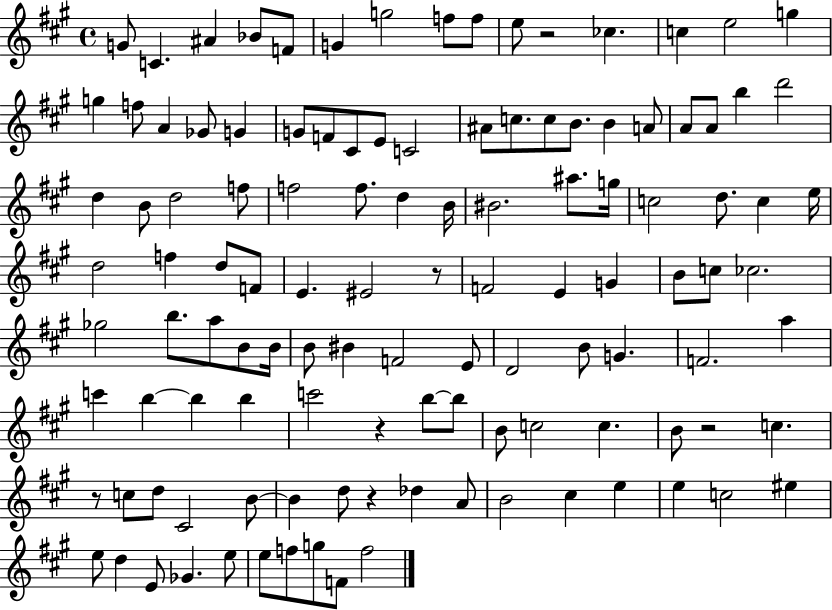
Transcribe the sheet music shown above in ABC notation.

X:1
T:
M:C
L:1/8
K:A
=G =C3 ^A2 _B =F | =G2 =g4 =f =f | e z4 _c3 | =c2 e4 =g2 |
=g2 =f A2 _G =G2 | =G =F C E =C4 | ^A =c3/2 =c B3/2 B2 =A | A A b2 d'4 |
d2 B d4 =f | =f4 =f3/2 d2 B/2 | ^B6 ^a3/2 =g/2 | =c4 d3/2 =c2 e/2 |
d4 =f2 d =F | E3 ^E4 z | =F4 E2 =G2 | B =c _c6 |
_g4 b3/2 a B B/2 | B ^B2 =F4 E | D4 B =G3 | =F6 a2 |
=c'2 b2- b2 b2 | =c'4 z2 b- b | B =c4 =c3 | B z4 =c3 |
z =c d ^C4 B- | B2 d z2 _d2 A | B4 c2 e2 | e2 =c4 ^e2 |
e d2 E _G3 e | e =f =g =F =f4 |]